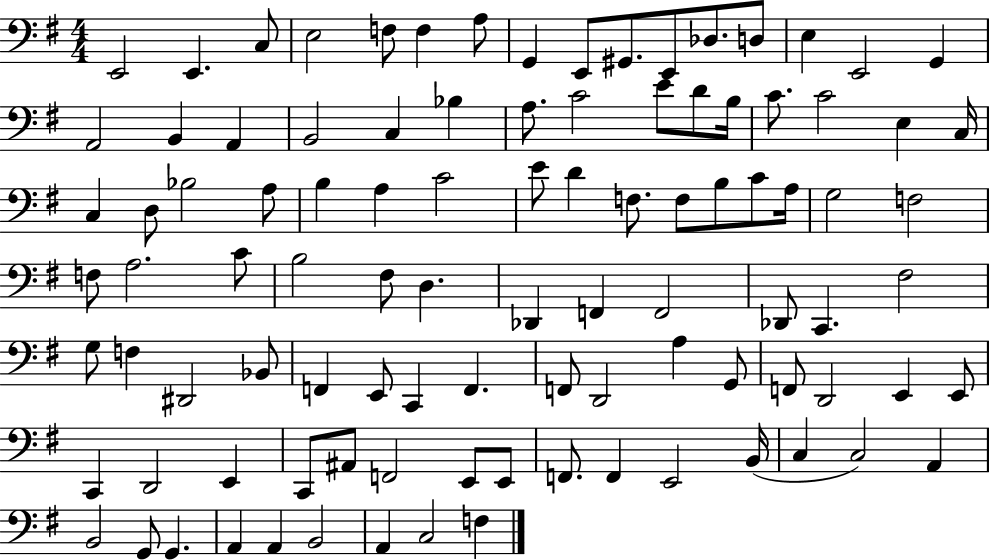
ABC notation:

X:1
T:
M:4/4
L:1/8
K:G clef=bass
E,,4 E,,3 C, | E,4 =F, =F,2 A, | G,,2 E,, ^G,,3/2 E,, _D,3/2 =D, | E,2 E,,4 G,,2 |
A,,4 B,,2 A,,2 | B,,4 C,2 _B,2 | A,3/2 C4 E D B,/2 | C3/2 C4 E,2 C,/2 |
C,2 D, _B,4 A, | B,2 A,2 C4 | E D2 =F,3/2 =F, B, C A,/2 | G,4 =F,4 |
=F, A,6 C | B,4 F, D,3 | _D,,2 =F,,2 =F,,4 | _D,, C,,3 F,4 |
G, =F,2 ^D,,4 _B,, | =F,,2 E,, C,,2 =F,,3 | =F,, D,,4 A,2 G,, | =F,, D,,4 E,,2 E,, |
C,,2 D,,4 E,,2 | C,, ^A,, =F,,4 E,, E,, | =F,,3/2 =F,,2 E,,4 (B,,/2 | C,2 C,4) A,,2 |
B,,4 G,, G,,3 | A,,2 A,,2 B,,4 | A,,2 C,4 =F,2 |]